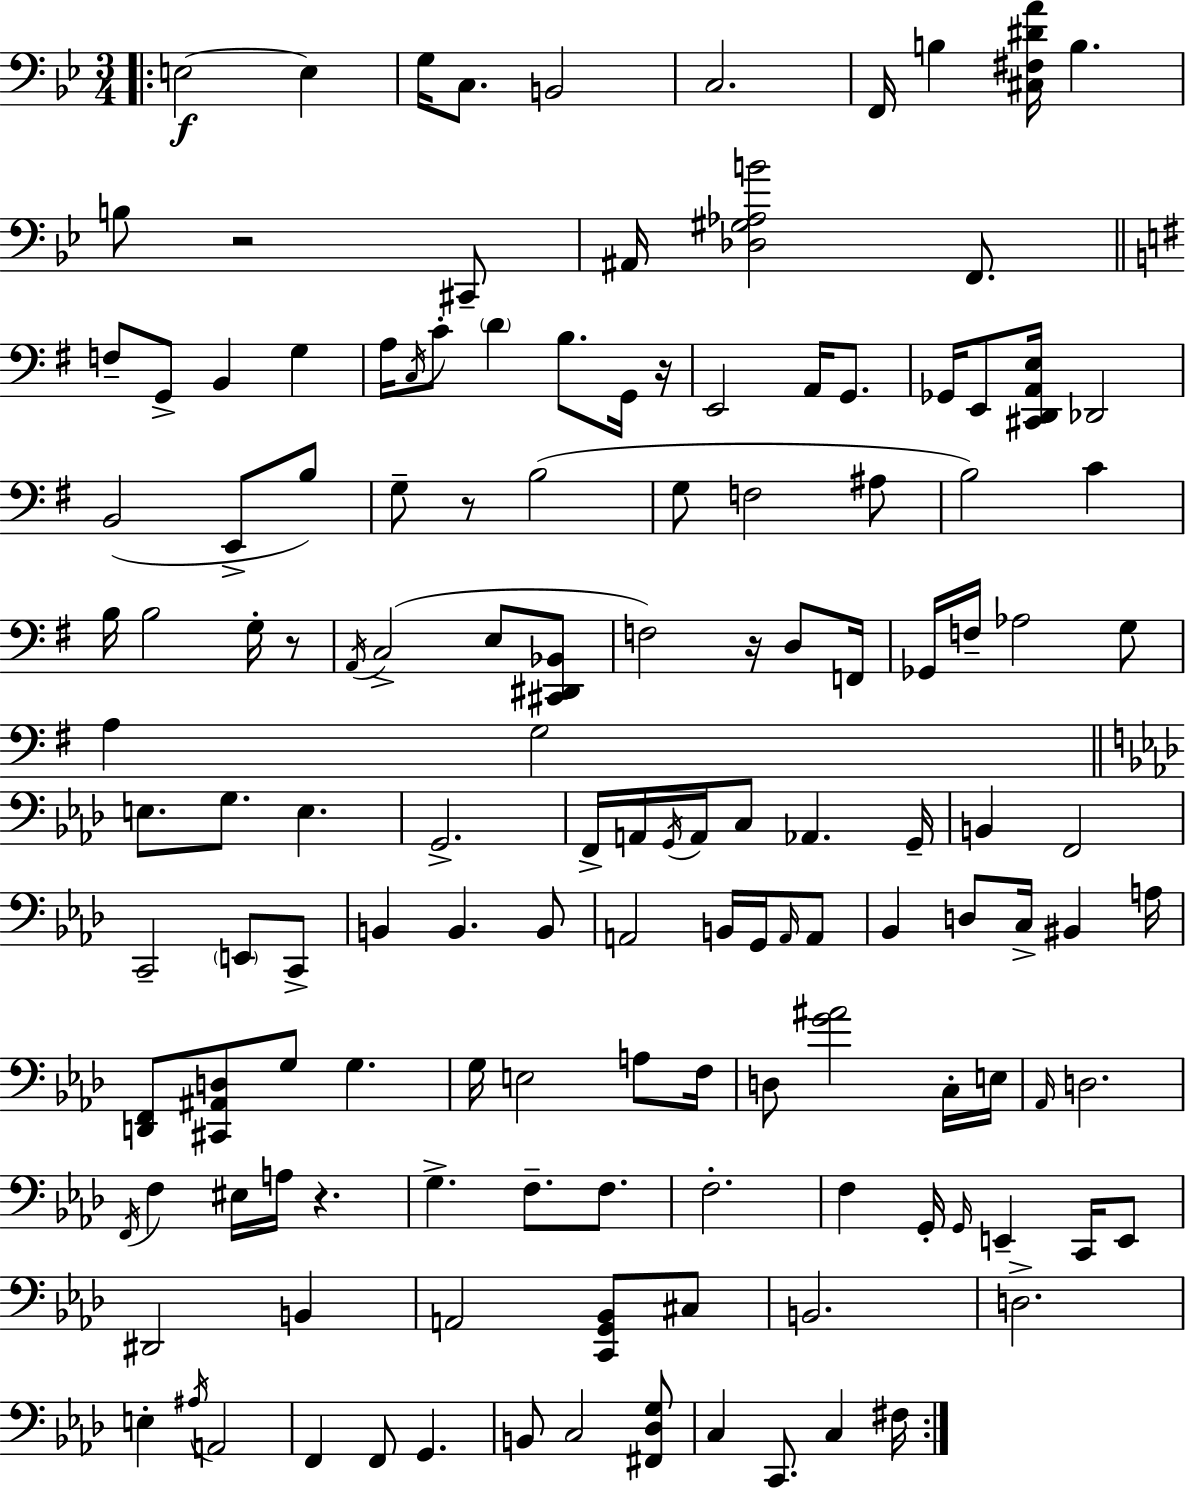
E3/h E3/q G3/s C3/e. B2/h C3/h. F2/s B3/q [C#3,F#3,D#4,A4]/s B3/q. B3/e R/h C#2/e A#2/s [Db3,G#3,Ab3,B4]/h F2/e. F3/e G2/e B2/q G3/q A3/s {C3/s} C4/e D4/q B3/e. G2/s R/s E2/h A2/s G2/e. Gb2/s E2/e [C#2,D2,A2,E3]/s Db2/h B2/h E2/e B3/e G3/e R/e B3/h G3/e F3/h A#3/e B3/h C4/q B3/s B3/h G3/s R/e {A2/s} C3/h E3/e [C#2,D#2,Bb2]/e F3/h R/s D3/e F2/s Gb2/s F3/s Ab3/h G3/e A3/q G3/h E3/e. G3/e. E3/q. G2/h. F2/s A2/s {G2/s} A2/s C3/e Ab2/q. G2/s B2/q F2/h C2/h E2/e C2/e B2/q B2/q. B2/e A2/h B2/s G2/s {A2/s} A2/e Bb2/q D3/e C3/s B#2/q A3/s [D2,F2]/e [C#2,A#2,D3]/e G3/e G3/q. G3/s E3/h A3/e F3/s D3/e [G4,A#4]/h C3/s E3/s {Ab2/s} D3/h. {F2/s} F3/q E#3/s A3/s R/q. G3/q. F3/e. F3/e. F3/h. F3/q G2/s {G2/s} E2/q C2/s E2/e D#2/h B2/q A2/h [C2,G2,Bb2]/e C#3/e B2/h. D3/h. E3/q {A#3/s} A2/h F2/q F2/e G2/q. B2/e C3/h [F#2,Db3,G3]/e C3/q C2/e. C3/q F#3/s